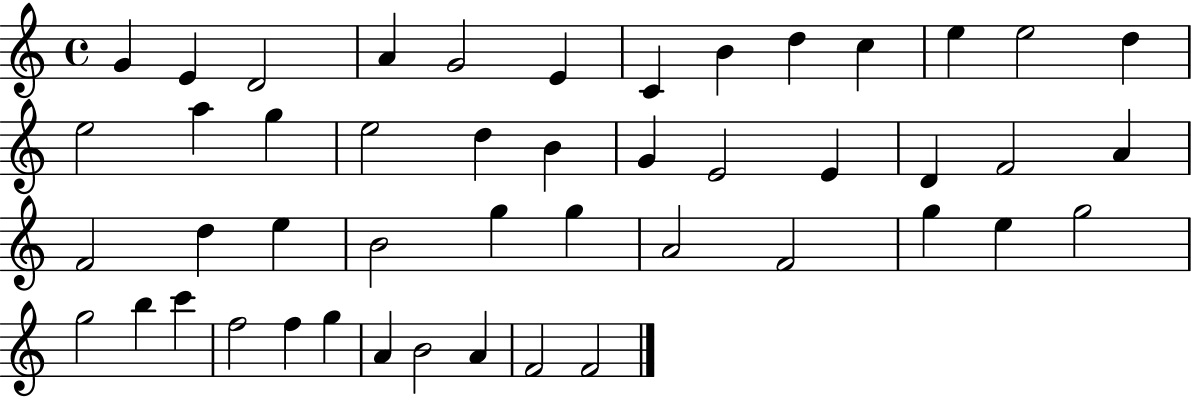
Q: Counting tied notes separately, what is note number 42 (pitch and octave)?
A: G5